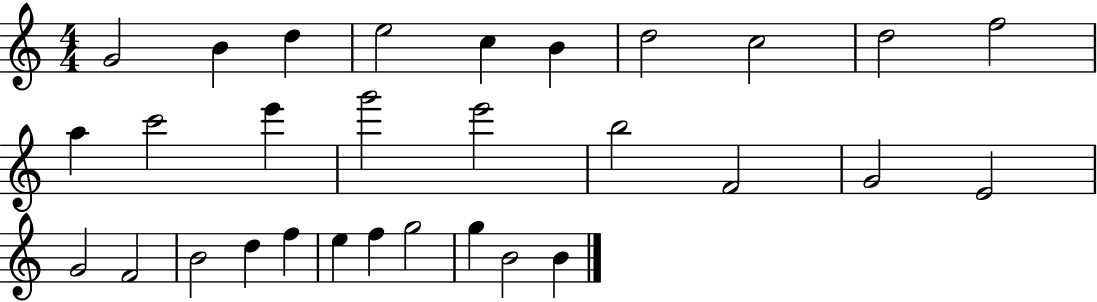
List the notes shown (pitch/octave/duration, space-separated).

G4/h B4/q D5/q E5/h C5/q B4/q D5/h C5/h D5/h F5/h A5/q C6/h E6/q G6/h E6/h B5/h F4/h G4/h E4/h G4/h F4/h B4/h D5/q F5/q E5/q F5/q G5/h G5/q B4/h B4/q